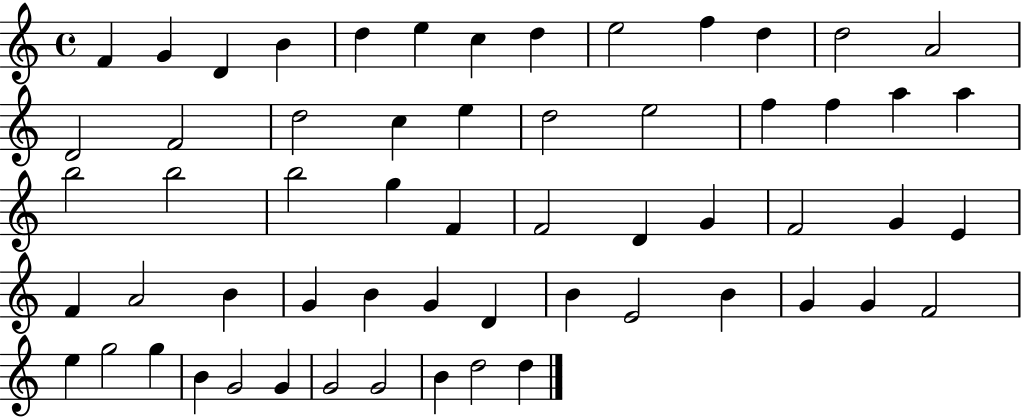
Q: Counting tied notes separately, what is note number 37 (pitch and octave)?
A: A4